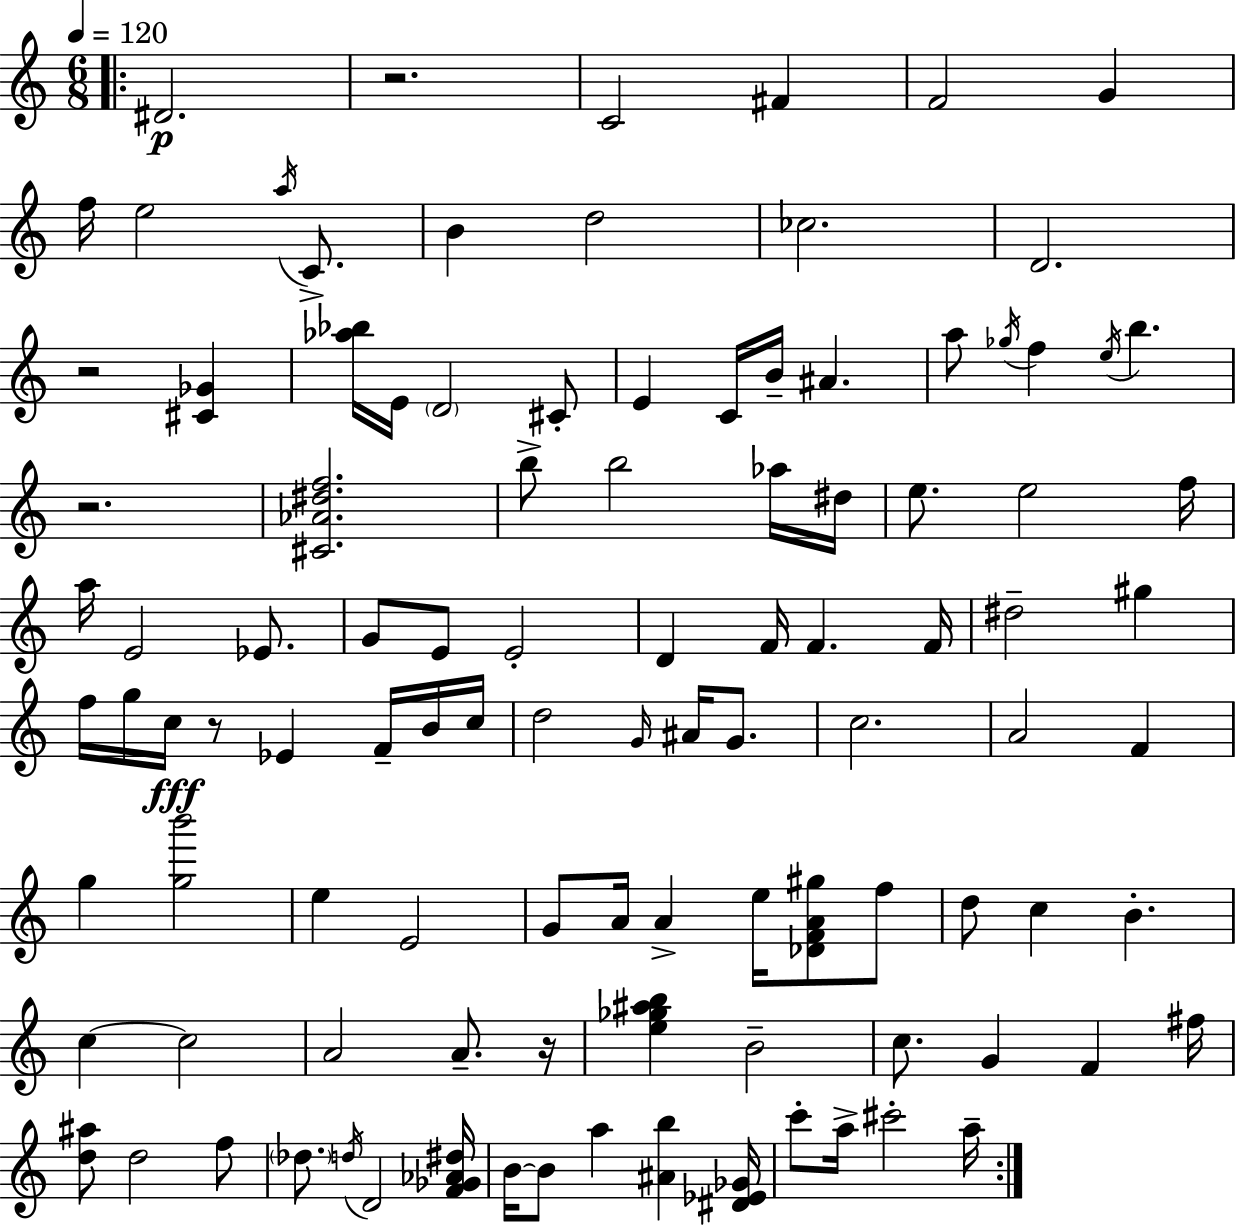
D#4/h. R/h. C4/h F#4/q F4/h G4/q F5/s E5/h {A5/s} C4/e. B4/q D5/h Cb5/h. D4/h. R/h [C#4,Gb4]/q [Ab5,Bb5]/s E4/s D4/h C#4/e E4/q C4/s B4/s A#4/q. A5/e {Gb5/s} F5/q {E5/s} B5/q. R/h. [C#4,Ab4,D#5,F5]/h. B5/e B5/h Ab5/s D#5/s E5/e. E5/h F5/s A5/s E4/h Eb4/e. G4/e E4/e E4/h D4/q F4/s F4/q. F4/s D#5/h G#5/q F5/s G5/s C5/s R/e Eb4/q F4/s B4/s C5/s D5/h {G4/s} A#4/s G4/e. C5/h. A4/h F4/q G5/q [G5,B6]/h E5/q E4/h G4/e A4/s A4/q E5/s [Db4,F4,A4,G#5]/e F5/e D5/e C5/q B4/q. C5/q C5/h A4/h A4/e. R/s [E5,Gb5,A#5,B5]/q B4/h C5/e. G4/q F4/q F#5/s [D5,A#5]/e D5/h F5/e Db5/e. {D5/s} D4/h [F4,Gb4,Ab4,D#5]/s B4/s B4/e A5/q [A#4,B5]/q [D#4,Eb4,Gb4]/s C6/e A5/s C#6/h A5/s